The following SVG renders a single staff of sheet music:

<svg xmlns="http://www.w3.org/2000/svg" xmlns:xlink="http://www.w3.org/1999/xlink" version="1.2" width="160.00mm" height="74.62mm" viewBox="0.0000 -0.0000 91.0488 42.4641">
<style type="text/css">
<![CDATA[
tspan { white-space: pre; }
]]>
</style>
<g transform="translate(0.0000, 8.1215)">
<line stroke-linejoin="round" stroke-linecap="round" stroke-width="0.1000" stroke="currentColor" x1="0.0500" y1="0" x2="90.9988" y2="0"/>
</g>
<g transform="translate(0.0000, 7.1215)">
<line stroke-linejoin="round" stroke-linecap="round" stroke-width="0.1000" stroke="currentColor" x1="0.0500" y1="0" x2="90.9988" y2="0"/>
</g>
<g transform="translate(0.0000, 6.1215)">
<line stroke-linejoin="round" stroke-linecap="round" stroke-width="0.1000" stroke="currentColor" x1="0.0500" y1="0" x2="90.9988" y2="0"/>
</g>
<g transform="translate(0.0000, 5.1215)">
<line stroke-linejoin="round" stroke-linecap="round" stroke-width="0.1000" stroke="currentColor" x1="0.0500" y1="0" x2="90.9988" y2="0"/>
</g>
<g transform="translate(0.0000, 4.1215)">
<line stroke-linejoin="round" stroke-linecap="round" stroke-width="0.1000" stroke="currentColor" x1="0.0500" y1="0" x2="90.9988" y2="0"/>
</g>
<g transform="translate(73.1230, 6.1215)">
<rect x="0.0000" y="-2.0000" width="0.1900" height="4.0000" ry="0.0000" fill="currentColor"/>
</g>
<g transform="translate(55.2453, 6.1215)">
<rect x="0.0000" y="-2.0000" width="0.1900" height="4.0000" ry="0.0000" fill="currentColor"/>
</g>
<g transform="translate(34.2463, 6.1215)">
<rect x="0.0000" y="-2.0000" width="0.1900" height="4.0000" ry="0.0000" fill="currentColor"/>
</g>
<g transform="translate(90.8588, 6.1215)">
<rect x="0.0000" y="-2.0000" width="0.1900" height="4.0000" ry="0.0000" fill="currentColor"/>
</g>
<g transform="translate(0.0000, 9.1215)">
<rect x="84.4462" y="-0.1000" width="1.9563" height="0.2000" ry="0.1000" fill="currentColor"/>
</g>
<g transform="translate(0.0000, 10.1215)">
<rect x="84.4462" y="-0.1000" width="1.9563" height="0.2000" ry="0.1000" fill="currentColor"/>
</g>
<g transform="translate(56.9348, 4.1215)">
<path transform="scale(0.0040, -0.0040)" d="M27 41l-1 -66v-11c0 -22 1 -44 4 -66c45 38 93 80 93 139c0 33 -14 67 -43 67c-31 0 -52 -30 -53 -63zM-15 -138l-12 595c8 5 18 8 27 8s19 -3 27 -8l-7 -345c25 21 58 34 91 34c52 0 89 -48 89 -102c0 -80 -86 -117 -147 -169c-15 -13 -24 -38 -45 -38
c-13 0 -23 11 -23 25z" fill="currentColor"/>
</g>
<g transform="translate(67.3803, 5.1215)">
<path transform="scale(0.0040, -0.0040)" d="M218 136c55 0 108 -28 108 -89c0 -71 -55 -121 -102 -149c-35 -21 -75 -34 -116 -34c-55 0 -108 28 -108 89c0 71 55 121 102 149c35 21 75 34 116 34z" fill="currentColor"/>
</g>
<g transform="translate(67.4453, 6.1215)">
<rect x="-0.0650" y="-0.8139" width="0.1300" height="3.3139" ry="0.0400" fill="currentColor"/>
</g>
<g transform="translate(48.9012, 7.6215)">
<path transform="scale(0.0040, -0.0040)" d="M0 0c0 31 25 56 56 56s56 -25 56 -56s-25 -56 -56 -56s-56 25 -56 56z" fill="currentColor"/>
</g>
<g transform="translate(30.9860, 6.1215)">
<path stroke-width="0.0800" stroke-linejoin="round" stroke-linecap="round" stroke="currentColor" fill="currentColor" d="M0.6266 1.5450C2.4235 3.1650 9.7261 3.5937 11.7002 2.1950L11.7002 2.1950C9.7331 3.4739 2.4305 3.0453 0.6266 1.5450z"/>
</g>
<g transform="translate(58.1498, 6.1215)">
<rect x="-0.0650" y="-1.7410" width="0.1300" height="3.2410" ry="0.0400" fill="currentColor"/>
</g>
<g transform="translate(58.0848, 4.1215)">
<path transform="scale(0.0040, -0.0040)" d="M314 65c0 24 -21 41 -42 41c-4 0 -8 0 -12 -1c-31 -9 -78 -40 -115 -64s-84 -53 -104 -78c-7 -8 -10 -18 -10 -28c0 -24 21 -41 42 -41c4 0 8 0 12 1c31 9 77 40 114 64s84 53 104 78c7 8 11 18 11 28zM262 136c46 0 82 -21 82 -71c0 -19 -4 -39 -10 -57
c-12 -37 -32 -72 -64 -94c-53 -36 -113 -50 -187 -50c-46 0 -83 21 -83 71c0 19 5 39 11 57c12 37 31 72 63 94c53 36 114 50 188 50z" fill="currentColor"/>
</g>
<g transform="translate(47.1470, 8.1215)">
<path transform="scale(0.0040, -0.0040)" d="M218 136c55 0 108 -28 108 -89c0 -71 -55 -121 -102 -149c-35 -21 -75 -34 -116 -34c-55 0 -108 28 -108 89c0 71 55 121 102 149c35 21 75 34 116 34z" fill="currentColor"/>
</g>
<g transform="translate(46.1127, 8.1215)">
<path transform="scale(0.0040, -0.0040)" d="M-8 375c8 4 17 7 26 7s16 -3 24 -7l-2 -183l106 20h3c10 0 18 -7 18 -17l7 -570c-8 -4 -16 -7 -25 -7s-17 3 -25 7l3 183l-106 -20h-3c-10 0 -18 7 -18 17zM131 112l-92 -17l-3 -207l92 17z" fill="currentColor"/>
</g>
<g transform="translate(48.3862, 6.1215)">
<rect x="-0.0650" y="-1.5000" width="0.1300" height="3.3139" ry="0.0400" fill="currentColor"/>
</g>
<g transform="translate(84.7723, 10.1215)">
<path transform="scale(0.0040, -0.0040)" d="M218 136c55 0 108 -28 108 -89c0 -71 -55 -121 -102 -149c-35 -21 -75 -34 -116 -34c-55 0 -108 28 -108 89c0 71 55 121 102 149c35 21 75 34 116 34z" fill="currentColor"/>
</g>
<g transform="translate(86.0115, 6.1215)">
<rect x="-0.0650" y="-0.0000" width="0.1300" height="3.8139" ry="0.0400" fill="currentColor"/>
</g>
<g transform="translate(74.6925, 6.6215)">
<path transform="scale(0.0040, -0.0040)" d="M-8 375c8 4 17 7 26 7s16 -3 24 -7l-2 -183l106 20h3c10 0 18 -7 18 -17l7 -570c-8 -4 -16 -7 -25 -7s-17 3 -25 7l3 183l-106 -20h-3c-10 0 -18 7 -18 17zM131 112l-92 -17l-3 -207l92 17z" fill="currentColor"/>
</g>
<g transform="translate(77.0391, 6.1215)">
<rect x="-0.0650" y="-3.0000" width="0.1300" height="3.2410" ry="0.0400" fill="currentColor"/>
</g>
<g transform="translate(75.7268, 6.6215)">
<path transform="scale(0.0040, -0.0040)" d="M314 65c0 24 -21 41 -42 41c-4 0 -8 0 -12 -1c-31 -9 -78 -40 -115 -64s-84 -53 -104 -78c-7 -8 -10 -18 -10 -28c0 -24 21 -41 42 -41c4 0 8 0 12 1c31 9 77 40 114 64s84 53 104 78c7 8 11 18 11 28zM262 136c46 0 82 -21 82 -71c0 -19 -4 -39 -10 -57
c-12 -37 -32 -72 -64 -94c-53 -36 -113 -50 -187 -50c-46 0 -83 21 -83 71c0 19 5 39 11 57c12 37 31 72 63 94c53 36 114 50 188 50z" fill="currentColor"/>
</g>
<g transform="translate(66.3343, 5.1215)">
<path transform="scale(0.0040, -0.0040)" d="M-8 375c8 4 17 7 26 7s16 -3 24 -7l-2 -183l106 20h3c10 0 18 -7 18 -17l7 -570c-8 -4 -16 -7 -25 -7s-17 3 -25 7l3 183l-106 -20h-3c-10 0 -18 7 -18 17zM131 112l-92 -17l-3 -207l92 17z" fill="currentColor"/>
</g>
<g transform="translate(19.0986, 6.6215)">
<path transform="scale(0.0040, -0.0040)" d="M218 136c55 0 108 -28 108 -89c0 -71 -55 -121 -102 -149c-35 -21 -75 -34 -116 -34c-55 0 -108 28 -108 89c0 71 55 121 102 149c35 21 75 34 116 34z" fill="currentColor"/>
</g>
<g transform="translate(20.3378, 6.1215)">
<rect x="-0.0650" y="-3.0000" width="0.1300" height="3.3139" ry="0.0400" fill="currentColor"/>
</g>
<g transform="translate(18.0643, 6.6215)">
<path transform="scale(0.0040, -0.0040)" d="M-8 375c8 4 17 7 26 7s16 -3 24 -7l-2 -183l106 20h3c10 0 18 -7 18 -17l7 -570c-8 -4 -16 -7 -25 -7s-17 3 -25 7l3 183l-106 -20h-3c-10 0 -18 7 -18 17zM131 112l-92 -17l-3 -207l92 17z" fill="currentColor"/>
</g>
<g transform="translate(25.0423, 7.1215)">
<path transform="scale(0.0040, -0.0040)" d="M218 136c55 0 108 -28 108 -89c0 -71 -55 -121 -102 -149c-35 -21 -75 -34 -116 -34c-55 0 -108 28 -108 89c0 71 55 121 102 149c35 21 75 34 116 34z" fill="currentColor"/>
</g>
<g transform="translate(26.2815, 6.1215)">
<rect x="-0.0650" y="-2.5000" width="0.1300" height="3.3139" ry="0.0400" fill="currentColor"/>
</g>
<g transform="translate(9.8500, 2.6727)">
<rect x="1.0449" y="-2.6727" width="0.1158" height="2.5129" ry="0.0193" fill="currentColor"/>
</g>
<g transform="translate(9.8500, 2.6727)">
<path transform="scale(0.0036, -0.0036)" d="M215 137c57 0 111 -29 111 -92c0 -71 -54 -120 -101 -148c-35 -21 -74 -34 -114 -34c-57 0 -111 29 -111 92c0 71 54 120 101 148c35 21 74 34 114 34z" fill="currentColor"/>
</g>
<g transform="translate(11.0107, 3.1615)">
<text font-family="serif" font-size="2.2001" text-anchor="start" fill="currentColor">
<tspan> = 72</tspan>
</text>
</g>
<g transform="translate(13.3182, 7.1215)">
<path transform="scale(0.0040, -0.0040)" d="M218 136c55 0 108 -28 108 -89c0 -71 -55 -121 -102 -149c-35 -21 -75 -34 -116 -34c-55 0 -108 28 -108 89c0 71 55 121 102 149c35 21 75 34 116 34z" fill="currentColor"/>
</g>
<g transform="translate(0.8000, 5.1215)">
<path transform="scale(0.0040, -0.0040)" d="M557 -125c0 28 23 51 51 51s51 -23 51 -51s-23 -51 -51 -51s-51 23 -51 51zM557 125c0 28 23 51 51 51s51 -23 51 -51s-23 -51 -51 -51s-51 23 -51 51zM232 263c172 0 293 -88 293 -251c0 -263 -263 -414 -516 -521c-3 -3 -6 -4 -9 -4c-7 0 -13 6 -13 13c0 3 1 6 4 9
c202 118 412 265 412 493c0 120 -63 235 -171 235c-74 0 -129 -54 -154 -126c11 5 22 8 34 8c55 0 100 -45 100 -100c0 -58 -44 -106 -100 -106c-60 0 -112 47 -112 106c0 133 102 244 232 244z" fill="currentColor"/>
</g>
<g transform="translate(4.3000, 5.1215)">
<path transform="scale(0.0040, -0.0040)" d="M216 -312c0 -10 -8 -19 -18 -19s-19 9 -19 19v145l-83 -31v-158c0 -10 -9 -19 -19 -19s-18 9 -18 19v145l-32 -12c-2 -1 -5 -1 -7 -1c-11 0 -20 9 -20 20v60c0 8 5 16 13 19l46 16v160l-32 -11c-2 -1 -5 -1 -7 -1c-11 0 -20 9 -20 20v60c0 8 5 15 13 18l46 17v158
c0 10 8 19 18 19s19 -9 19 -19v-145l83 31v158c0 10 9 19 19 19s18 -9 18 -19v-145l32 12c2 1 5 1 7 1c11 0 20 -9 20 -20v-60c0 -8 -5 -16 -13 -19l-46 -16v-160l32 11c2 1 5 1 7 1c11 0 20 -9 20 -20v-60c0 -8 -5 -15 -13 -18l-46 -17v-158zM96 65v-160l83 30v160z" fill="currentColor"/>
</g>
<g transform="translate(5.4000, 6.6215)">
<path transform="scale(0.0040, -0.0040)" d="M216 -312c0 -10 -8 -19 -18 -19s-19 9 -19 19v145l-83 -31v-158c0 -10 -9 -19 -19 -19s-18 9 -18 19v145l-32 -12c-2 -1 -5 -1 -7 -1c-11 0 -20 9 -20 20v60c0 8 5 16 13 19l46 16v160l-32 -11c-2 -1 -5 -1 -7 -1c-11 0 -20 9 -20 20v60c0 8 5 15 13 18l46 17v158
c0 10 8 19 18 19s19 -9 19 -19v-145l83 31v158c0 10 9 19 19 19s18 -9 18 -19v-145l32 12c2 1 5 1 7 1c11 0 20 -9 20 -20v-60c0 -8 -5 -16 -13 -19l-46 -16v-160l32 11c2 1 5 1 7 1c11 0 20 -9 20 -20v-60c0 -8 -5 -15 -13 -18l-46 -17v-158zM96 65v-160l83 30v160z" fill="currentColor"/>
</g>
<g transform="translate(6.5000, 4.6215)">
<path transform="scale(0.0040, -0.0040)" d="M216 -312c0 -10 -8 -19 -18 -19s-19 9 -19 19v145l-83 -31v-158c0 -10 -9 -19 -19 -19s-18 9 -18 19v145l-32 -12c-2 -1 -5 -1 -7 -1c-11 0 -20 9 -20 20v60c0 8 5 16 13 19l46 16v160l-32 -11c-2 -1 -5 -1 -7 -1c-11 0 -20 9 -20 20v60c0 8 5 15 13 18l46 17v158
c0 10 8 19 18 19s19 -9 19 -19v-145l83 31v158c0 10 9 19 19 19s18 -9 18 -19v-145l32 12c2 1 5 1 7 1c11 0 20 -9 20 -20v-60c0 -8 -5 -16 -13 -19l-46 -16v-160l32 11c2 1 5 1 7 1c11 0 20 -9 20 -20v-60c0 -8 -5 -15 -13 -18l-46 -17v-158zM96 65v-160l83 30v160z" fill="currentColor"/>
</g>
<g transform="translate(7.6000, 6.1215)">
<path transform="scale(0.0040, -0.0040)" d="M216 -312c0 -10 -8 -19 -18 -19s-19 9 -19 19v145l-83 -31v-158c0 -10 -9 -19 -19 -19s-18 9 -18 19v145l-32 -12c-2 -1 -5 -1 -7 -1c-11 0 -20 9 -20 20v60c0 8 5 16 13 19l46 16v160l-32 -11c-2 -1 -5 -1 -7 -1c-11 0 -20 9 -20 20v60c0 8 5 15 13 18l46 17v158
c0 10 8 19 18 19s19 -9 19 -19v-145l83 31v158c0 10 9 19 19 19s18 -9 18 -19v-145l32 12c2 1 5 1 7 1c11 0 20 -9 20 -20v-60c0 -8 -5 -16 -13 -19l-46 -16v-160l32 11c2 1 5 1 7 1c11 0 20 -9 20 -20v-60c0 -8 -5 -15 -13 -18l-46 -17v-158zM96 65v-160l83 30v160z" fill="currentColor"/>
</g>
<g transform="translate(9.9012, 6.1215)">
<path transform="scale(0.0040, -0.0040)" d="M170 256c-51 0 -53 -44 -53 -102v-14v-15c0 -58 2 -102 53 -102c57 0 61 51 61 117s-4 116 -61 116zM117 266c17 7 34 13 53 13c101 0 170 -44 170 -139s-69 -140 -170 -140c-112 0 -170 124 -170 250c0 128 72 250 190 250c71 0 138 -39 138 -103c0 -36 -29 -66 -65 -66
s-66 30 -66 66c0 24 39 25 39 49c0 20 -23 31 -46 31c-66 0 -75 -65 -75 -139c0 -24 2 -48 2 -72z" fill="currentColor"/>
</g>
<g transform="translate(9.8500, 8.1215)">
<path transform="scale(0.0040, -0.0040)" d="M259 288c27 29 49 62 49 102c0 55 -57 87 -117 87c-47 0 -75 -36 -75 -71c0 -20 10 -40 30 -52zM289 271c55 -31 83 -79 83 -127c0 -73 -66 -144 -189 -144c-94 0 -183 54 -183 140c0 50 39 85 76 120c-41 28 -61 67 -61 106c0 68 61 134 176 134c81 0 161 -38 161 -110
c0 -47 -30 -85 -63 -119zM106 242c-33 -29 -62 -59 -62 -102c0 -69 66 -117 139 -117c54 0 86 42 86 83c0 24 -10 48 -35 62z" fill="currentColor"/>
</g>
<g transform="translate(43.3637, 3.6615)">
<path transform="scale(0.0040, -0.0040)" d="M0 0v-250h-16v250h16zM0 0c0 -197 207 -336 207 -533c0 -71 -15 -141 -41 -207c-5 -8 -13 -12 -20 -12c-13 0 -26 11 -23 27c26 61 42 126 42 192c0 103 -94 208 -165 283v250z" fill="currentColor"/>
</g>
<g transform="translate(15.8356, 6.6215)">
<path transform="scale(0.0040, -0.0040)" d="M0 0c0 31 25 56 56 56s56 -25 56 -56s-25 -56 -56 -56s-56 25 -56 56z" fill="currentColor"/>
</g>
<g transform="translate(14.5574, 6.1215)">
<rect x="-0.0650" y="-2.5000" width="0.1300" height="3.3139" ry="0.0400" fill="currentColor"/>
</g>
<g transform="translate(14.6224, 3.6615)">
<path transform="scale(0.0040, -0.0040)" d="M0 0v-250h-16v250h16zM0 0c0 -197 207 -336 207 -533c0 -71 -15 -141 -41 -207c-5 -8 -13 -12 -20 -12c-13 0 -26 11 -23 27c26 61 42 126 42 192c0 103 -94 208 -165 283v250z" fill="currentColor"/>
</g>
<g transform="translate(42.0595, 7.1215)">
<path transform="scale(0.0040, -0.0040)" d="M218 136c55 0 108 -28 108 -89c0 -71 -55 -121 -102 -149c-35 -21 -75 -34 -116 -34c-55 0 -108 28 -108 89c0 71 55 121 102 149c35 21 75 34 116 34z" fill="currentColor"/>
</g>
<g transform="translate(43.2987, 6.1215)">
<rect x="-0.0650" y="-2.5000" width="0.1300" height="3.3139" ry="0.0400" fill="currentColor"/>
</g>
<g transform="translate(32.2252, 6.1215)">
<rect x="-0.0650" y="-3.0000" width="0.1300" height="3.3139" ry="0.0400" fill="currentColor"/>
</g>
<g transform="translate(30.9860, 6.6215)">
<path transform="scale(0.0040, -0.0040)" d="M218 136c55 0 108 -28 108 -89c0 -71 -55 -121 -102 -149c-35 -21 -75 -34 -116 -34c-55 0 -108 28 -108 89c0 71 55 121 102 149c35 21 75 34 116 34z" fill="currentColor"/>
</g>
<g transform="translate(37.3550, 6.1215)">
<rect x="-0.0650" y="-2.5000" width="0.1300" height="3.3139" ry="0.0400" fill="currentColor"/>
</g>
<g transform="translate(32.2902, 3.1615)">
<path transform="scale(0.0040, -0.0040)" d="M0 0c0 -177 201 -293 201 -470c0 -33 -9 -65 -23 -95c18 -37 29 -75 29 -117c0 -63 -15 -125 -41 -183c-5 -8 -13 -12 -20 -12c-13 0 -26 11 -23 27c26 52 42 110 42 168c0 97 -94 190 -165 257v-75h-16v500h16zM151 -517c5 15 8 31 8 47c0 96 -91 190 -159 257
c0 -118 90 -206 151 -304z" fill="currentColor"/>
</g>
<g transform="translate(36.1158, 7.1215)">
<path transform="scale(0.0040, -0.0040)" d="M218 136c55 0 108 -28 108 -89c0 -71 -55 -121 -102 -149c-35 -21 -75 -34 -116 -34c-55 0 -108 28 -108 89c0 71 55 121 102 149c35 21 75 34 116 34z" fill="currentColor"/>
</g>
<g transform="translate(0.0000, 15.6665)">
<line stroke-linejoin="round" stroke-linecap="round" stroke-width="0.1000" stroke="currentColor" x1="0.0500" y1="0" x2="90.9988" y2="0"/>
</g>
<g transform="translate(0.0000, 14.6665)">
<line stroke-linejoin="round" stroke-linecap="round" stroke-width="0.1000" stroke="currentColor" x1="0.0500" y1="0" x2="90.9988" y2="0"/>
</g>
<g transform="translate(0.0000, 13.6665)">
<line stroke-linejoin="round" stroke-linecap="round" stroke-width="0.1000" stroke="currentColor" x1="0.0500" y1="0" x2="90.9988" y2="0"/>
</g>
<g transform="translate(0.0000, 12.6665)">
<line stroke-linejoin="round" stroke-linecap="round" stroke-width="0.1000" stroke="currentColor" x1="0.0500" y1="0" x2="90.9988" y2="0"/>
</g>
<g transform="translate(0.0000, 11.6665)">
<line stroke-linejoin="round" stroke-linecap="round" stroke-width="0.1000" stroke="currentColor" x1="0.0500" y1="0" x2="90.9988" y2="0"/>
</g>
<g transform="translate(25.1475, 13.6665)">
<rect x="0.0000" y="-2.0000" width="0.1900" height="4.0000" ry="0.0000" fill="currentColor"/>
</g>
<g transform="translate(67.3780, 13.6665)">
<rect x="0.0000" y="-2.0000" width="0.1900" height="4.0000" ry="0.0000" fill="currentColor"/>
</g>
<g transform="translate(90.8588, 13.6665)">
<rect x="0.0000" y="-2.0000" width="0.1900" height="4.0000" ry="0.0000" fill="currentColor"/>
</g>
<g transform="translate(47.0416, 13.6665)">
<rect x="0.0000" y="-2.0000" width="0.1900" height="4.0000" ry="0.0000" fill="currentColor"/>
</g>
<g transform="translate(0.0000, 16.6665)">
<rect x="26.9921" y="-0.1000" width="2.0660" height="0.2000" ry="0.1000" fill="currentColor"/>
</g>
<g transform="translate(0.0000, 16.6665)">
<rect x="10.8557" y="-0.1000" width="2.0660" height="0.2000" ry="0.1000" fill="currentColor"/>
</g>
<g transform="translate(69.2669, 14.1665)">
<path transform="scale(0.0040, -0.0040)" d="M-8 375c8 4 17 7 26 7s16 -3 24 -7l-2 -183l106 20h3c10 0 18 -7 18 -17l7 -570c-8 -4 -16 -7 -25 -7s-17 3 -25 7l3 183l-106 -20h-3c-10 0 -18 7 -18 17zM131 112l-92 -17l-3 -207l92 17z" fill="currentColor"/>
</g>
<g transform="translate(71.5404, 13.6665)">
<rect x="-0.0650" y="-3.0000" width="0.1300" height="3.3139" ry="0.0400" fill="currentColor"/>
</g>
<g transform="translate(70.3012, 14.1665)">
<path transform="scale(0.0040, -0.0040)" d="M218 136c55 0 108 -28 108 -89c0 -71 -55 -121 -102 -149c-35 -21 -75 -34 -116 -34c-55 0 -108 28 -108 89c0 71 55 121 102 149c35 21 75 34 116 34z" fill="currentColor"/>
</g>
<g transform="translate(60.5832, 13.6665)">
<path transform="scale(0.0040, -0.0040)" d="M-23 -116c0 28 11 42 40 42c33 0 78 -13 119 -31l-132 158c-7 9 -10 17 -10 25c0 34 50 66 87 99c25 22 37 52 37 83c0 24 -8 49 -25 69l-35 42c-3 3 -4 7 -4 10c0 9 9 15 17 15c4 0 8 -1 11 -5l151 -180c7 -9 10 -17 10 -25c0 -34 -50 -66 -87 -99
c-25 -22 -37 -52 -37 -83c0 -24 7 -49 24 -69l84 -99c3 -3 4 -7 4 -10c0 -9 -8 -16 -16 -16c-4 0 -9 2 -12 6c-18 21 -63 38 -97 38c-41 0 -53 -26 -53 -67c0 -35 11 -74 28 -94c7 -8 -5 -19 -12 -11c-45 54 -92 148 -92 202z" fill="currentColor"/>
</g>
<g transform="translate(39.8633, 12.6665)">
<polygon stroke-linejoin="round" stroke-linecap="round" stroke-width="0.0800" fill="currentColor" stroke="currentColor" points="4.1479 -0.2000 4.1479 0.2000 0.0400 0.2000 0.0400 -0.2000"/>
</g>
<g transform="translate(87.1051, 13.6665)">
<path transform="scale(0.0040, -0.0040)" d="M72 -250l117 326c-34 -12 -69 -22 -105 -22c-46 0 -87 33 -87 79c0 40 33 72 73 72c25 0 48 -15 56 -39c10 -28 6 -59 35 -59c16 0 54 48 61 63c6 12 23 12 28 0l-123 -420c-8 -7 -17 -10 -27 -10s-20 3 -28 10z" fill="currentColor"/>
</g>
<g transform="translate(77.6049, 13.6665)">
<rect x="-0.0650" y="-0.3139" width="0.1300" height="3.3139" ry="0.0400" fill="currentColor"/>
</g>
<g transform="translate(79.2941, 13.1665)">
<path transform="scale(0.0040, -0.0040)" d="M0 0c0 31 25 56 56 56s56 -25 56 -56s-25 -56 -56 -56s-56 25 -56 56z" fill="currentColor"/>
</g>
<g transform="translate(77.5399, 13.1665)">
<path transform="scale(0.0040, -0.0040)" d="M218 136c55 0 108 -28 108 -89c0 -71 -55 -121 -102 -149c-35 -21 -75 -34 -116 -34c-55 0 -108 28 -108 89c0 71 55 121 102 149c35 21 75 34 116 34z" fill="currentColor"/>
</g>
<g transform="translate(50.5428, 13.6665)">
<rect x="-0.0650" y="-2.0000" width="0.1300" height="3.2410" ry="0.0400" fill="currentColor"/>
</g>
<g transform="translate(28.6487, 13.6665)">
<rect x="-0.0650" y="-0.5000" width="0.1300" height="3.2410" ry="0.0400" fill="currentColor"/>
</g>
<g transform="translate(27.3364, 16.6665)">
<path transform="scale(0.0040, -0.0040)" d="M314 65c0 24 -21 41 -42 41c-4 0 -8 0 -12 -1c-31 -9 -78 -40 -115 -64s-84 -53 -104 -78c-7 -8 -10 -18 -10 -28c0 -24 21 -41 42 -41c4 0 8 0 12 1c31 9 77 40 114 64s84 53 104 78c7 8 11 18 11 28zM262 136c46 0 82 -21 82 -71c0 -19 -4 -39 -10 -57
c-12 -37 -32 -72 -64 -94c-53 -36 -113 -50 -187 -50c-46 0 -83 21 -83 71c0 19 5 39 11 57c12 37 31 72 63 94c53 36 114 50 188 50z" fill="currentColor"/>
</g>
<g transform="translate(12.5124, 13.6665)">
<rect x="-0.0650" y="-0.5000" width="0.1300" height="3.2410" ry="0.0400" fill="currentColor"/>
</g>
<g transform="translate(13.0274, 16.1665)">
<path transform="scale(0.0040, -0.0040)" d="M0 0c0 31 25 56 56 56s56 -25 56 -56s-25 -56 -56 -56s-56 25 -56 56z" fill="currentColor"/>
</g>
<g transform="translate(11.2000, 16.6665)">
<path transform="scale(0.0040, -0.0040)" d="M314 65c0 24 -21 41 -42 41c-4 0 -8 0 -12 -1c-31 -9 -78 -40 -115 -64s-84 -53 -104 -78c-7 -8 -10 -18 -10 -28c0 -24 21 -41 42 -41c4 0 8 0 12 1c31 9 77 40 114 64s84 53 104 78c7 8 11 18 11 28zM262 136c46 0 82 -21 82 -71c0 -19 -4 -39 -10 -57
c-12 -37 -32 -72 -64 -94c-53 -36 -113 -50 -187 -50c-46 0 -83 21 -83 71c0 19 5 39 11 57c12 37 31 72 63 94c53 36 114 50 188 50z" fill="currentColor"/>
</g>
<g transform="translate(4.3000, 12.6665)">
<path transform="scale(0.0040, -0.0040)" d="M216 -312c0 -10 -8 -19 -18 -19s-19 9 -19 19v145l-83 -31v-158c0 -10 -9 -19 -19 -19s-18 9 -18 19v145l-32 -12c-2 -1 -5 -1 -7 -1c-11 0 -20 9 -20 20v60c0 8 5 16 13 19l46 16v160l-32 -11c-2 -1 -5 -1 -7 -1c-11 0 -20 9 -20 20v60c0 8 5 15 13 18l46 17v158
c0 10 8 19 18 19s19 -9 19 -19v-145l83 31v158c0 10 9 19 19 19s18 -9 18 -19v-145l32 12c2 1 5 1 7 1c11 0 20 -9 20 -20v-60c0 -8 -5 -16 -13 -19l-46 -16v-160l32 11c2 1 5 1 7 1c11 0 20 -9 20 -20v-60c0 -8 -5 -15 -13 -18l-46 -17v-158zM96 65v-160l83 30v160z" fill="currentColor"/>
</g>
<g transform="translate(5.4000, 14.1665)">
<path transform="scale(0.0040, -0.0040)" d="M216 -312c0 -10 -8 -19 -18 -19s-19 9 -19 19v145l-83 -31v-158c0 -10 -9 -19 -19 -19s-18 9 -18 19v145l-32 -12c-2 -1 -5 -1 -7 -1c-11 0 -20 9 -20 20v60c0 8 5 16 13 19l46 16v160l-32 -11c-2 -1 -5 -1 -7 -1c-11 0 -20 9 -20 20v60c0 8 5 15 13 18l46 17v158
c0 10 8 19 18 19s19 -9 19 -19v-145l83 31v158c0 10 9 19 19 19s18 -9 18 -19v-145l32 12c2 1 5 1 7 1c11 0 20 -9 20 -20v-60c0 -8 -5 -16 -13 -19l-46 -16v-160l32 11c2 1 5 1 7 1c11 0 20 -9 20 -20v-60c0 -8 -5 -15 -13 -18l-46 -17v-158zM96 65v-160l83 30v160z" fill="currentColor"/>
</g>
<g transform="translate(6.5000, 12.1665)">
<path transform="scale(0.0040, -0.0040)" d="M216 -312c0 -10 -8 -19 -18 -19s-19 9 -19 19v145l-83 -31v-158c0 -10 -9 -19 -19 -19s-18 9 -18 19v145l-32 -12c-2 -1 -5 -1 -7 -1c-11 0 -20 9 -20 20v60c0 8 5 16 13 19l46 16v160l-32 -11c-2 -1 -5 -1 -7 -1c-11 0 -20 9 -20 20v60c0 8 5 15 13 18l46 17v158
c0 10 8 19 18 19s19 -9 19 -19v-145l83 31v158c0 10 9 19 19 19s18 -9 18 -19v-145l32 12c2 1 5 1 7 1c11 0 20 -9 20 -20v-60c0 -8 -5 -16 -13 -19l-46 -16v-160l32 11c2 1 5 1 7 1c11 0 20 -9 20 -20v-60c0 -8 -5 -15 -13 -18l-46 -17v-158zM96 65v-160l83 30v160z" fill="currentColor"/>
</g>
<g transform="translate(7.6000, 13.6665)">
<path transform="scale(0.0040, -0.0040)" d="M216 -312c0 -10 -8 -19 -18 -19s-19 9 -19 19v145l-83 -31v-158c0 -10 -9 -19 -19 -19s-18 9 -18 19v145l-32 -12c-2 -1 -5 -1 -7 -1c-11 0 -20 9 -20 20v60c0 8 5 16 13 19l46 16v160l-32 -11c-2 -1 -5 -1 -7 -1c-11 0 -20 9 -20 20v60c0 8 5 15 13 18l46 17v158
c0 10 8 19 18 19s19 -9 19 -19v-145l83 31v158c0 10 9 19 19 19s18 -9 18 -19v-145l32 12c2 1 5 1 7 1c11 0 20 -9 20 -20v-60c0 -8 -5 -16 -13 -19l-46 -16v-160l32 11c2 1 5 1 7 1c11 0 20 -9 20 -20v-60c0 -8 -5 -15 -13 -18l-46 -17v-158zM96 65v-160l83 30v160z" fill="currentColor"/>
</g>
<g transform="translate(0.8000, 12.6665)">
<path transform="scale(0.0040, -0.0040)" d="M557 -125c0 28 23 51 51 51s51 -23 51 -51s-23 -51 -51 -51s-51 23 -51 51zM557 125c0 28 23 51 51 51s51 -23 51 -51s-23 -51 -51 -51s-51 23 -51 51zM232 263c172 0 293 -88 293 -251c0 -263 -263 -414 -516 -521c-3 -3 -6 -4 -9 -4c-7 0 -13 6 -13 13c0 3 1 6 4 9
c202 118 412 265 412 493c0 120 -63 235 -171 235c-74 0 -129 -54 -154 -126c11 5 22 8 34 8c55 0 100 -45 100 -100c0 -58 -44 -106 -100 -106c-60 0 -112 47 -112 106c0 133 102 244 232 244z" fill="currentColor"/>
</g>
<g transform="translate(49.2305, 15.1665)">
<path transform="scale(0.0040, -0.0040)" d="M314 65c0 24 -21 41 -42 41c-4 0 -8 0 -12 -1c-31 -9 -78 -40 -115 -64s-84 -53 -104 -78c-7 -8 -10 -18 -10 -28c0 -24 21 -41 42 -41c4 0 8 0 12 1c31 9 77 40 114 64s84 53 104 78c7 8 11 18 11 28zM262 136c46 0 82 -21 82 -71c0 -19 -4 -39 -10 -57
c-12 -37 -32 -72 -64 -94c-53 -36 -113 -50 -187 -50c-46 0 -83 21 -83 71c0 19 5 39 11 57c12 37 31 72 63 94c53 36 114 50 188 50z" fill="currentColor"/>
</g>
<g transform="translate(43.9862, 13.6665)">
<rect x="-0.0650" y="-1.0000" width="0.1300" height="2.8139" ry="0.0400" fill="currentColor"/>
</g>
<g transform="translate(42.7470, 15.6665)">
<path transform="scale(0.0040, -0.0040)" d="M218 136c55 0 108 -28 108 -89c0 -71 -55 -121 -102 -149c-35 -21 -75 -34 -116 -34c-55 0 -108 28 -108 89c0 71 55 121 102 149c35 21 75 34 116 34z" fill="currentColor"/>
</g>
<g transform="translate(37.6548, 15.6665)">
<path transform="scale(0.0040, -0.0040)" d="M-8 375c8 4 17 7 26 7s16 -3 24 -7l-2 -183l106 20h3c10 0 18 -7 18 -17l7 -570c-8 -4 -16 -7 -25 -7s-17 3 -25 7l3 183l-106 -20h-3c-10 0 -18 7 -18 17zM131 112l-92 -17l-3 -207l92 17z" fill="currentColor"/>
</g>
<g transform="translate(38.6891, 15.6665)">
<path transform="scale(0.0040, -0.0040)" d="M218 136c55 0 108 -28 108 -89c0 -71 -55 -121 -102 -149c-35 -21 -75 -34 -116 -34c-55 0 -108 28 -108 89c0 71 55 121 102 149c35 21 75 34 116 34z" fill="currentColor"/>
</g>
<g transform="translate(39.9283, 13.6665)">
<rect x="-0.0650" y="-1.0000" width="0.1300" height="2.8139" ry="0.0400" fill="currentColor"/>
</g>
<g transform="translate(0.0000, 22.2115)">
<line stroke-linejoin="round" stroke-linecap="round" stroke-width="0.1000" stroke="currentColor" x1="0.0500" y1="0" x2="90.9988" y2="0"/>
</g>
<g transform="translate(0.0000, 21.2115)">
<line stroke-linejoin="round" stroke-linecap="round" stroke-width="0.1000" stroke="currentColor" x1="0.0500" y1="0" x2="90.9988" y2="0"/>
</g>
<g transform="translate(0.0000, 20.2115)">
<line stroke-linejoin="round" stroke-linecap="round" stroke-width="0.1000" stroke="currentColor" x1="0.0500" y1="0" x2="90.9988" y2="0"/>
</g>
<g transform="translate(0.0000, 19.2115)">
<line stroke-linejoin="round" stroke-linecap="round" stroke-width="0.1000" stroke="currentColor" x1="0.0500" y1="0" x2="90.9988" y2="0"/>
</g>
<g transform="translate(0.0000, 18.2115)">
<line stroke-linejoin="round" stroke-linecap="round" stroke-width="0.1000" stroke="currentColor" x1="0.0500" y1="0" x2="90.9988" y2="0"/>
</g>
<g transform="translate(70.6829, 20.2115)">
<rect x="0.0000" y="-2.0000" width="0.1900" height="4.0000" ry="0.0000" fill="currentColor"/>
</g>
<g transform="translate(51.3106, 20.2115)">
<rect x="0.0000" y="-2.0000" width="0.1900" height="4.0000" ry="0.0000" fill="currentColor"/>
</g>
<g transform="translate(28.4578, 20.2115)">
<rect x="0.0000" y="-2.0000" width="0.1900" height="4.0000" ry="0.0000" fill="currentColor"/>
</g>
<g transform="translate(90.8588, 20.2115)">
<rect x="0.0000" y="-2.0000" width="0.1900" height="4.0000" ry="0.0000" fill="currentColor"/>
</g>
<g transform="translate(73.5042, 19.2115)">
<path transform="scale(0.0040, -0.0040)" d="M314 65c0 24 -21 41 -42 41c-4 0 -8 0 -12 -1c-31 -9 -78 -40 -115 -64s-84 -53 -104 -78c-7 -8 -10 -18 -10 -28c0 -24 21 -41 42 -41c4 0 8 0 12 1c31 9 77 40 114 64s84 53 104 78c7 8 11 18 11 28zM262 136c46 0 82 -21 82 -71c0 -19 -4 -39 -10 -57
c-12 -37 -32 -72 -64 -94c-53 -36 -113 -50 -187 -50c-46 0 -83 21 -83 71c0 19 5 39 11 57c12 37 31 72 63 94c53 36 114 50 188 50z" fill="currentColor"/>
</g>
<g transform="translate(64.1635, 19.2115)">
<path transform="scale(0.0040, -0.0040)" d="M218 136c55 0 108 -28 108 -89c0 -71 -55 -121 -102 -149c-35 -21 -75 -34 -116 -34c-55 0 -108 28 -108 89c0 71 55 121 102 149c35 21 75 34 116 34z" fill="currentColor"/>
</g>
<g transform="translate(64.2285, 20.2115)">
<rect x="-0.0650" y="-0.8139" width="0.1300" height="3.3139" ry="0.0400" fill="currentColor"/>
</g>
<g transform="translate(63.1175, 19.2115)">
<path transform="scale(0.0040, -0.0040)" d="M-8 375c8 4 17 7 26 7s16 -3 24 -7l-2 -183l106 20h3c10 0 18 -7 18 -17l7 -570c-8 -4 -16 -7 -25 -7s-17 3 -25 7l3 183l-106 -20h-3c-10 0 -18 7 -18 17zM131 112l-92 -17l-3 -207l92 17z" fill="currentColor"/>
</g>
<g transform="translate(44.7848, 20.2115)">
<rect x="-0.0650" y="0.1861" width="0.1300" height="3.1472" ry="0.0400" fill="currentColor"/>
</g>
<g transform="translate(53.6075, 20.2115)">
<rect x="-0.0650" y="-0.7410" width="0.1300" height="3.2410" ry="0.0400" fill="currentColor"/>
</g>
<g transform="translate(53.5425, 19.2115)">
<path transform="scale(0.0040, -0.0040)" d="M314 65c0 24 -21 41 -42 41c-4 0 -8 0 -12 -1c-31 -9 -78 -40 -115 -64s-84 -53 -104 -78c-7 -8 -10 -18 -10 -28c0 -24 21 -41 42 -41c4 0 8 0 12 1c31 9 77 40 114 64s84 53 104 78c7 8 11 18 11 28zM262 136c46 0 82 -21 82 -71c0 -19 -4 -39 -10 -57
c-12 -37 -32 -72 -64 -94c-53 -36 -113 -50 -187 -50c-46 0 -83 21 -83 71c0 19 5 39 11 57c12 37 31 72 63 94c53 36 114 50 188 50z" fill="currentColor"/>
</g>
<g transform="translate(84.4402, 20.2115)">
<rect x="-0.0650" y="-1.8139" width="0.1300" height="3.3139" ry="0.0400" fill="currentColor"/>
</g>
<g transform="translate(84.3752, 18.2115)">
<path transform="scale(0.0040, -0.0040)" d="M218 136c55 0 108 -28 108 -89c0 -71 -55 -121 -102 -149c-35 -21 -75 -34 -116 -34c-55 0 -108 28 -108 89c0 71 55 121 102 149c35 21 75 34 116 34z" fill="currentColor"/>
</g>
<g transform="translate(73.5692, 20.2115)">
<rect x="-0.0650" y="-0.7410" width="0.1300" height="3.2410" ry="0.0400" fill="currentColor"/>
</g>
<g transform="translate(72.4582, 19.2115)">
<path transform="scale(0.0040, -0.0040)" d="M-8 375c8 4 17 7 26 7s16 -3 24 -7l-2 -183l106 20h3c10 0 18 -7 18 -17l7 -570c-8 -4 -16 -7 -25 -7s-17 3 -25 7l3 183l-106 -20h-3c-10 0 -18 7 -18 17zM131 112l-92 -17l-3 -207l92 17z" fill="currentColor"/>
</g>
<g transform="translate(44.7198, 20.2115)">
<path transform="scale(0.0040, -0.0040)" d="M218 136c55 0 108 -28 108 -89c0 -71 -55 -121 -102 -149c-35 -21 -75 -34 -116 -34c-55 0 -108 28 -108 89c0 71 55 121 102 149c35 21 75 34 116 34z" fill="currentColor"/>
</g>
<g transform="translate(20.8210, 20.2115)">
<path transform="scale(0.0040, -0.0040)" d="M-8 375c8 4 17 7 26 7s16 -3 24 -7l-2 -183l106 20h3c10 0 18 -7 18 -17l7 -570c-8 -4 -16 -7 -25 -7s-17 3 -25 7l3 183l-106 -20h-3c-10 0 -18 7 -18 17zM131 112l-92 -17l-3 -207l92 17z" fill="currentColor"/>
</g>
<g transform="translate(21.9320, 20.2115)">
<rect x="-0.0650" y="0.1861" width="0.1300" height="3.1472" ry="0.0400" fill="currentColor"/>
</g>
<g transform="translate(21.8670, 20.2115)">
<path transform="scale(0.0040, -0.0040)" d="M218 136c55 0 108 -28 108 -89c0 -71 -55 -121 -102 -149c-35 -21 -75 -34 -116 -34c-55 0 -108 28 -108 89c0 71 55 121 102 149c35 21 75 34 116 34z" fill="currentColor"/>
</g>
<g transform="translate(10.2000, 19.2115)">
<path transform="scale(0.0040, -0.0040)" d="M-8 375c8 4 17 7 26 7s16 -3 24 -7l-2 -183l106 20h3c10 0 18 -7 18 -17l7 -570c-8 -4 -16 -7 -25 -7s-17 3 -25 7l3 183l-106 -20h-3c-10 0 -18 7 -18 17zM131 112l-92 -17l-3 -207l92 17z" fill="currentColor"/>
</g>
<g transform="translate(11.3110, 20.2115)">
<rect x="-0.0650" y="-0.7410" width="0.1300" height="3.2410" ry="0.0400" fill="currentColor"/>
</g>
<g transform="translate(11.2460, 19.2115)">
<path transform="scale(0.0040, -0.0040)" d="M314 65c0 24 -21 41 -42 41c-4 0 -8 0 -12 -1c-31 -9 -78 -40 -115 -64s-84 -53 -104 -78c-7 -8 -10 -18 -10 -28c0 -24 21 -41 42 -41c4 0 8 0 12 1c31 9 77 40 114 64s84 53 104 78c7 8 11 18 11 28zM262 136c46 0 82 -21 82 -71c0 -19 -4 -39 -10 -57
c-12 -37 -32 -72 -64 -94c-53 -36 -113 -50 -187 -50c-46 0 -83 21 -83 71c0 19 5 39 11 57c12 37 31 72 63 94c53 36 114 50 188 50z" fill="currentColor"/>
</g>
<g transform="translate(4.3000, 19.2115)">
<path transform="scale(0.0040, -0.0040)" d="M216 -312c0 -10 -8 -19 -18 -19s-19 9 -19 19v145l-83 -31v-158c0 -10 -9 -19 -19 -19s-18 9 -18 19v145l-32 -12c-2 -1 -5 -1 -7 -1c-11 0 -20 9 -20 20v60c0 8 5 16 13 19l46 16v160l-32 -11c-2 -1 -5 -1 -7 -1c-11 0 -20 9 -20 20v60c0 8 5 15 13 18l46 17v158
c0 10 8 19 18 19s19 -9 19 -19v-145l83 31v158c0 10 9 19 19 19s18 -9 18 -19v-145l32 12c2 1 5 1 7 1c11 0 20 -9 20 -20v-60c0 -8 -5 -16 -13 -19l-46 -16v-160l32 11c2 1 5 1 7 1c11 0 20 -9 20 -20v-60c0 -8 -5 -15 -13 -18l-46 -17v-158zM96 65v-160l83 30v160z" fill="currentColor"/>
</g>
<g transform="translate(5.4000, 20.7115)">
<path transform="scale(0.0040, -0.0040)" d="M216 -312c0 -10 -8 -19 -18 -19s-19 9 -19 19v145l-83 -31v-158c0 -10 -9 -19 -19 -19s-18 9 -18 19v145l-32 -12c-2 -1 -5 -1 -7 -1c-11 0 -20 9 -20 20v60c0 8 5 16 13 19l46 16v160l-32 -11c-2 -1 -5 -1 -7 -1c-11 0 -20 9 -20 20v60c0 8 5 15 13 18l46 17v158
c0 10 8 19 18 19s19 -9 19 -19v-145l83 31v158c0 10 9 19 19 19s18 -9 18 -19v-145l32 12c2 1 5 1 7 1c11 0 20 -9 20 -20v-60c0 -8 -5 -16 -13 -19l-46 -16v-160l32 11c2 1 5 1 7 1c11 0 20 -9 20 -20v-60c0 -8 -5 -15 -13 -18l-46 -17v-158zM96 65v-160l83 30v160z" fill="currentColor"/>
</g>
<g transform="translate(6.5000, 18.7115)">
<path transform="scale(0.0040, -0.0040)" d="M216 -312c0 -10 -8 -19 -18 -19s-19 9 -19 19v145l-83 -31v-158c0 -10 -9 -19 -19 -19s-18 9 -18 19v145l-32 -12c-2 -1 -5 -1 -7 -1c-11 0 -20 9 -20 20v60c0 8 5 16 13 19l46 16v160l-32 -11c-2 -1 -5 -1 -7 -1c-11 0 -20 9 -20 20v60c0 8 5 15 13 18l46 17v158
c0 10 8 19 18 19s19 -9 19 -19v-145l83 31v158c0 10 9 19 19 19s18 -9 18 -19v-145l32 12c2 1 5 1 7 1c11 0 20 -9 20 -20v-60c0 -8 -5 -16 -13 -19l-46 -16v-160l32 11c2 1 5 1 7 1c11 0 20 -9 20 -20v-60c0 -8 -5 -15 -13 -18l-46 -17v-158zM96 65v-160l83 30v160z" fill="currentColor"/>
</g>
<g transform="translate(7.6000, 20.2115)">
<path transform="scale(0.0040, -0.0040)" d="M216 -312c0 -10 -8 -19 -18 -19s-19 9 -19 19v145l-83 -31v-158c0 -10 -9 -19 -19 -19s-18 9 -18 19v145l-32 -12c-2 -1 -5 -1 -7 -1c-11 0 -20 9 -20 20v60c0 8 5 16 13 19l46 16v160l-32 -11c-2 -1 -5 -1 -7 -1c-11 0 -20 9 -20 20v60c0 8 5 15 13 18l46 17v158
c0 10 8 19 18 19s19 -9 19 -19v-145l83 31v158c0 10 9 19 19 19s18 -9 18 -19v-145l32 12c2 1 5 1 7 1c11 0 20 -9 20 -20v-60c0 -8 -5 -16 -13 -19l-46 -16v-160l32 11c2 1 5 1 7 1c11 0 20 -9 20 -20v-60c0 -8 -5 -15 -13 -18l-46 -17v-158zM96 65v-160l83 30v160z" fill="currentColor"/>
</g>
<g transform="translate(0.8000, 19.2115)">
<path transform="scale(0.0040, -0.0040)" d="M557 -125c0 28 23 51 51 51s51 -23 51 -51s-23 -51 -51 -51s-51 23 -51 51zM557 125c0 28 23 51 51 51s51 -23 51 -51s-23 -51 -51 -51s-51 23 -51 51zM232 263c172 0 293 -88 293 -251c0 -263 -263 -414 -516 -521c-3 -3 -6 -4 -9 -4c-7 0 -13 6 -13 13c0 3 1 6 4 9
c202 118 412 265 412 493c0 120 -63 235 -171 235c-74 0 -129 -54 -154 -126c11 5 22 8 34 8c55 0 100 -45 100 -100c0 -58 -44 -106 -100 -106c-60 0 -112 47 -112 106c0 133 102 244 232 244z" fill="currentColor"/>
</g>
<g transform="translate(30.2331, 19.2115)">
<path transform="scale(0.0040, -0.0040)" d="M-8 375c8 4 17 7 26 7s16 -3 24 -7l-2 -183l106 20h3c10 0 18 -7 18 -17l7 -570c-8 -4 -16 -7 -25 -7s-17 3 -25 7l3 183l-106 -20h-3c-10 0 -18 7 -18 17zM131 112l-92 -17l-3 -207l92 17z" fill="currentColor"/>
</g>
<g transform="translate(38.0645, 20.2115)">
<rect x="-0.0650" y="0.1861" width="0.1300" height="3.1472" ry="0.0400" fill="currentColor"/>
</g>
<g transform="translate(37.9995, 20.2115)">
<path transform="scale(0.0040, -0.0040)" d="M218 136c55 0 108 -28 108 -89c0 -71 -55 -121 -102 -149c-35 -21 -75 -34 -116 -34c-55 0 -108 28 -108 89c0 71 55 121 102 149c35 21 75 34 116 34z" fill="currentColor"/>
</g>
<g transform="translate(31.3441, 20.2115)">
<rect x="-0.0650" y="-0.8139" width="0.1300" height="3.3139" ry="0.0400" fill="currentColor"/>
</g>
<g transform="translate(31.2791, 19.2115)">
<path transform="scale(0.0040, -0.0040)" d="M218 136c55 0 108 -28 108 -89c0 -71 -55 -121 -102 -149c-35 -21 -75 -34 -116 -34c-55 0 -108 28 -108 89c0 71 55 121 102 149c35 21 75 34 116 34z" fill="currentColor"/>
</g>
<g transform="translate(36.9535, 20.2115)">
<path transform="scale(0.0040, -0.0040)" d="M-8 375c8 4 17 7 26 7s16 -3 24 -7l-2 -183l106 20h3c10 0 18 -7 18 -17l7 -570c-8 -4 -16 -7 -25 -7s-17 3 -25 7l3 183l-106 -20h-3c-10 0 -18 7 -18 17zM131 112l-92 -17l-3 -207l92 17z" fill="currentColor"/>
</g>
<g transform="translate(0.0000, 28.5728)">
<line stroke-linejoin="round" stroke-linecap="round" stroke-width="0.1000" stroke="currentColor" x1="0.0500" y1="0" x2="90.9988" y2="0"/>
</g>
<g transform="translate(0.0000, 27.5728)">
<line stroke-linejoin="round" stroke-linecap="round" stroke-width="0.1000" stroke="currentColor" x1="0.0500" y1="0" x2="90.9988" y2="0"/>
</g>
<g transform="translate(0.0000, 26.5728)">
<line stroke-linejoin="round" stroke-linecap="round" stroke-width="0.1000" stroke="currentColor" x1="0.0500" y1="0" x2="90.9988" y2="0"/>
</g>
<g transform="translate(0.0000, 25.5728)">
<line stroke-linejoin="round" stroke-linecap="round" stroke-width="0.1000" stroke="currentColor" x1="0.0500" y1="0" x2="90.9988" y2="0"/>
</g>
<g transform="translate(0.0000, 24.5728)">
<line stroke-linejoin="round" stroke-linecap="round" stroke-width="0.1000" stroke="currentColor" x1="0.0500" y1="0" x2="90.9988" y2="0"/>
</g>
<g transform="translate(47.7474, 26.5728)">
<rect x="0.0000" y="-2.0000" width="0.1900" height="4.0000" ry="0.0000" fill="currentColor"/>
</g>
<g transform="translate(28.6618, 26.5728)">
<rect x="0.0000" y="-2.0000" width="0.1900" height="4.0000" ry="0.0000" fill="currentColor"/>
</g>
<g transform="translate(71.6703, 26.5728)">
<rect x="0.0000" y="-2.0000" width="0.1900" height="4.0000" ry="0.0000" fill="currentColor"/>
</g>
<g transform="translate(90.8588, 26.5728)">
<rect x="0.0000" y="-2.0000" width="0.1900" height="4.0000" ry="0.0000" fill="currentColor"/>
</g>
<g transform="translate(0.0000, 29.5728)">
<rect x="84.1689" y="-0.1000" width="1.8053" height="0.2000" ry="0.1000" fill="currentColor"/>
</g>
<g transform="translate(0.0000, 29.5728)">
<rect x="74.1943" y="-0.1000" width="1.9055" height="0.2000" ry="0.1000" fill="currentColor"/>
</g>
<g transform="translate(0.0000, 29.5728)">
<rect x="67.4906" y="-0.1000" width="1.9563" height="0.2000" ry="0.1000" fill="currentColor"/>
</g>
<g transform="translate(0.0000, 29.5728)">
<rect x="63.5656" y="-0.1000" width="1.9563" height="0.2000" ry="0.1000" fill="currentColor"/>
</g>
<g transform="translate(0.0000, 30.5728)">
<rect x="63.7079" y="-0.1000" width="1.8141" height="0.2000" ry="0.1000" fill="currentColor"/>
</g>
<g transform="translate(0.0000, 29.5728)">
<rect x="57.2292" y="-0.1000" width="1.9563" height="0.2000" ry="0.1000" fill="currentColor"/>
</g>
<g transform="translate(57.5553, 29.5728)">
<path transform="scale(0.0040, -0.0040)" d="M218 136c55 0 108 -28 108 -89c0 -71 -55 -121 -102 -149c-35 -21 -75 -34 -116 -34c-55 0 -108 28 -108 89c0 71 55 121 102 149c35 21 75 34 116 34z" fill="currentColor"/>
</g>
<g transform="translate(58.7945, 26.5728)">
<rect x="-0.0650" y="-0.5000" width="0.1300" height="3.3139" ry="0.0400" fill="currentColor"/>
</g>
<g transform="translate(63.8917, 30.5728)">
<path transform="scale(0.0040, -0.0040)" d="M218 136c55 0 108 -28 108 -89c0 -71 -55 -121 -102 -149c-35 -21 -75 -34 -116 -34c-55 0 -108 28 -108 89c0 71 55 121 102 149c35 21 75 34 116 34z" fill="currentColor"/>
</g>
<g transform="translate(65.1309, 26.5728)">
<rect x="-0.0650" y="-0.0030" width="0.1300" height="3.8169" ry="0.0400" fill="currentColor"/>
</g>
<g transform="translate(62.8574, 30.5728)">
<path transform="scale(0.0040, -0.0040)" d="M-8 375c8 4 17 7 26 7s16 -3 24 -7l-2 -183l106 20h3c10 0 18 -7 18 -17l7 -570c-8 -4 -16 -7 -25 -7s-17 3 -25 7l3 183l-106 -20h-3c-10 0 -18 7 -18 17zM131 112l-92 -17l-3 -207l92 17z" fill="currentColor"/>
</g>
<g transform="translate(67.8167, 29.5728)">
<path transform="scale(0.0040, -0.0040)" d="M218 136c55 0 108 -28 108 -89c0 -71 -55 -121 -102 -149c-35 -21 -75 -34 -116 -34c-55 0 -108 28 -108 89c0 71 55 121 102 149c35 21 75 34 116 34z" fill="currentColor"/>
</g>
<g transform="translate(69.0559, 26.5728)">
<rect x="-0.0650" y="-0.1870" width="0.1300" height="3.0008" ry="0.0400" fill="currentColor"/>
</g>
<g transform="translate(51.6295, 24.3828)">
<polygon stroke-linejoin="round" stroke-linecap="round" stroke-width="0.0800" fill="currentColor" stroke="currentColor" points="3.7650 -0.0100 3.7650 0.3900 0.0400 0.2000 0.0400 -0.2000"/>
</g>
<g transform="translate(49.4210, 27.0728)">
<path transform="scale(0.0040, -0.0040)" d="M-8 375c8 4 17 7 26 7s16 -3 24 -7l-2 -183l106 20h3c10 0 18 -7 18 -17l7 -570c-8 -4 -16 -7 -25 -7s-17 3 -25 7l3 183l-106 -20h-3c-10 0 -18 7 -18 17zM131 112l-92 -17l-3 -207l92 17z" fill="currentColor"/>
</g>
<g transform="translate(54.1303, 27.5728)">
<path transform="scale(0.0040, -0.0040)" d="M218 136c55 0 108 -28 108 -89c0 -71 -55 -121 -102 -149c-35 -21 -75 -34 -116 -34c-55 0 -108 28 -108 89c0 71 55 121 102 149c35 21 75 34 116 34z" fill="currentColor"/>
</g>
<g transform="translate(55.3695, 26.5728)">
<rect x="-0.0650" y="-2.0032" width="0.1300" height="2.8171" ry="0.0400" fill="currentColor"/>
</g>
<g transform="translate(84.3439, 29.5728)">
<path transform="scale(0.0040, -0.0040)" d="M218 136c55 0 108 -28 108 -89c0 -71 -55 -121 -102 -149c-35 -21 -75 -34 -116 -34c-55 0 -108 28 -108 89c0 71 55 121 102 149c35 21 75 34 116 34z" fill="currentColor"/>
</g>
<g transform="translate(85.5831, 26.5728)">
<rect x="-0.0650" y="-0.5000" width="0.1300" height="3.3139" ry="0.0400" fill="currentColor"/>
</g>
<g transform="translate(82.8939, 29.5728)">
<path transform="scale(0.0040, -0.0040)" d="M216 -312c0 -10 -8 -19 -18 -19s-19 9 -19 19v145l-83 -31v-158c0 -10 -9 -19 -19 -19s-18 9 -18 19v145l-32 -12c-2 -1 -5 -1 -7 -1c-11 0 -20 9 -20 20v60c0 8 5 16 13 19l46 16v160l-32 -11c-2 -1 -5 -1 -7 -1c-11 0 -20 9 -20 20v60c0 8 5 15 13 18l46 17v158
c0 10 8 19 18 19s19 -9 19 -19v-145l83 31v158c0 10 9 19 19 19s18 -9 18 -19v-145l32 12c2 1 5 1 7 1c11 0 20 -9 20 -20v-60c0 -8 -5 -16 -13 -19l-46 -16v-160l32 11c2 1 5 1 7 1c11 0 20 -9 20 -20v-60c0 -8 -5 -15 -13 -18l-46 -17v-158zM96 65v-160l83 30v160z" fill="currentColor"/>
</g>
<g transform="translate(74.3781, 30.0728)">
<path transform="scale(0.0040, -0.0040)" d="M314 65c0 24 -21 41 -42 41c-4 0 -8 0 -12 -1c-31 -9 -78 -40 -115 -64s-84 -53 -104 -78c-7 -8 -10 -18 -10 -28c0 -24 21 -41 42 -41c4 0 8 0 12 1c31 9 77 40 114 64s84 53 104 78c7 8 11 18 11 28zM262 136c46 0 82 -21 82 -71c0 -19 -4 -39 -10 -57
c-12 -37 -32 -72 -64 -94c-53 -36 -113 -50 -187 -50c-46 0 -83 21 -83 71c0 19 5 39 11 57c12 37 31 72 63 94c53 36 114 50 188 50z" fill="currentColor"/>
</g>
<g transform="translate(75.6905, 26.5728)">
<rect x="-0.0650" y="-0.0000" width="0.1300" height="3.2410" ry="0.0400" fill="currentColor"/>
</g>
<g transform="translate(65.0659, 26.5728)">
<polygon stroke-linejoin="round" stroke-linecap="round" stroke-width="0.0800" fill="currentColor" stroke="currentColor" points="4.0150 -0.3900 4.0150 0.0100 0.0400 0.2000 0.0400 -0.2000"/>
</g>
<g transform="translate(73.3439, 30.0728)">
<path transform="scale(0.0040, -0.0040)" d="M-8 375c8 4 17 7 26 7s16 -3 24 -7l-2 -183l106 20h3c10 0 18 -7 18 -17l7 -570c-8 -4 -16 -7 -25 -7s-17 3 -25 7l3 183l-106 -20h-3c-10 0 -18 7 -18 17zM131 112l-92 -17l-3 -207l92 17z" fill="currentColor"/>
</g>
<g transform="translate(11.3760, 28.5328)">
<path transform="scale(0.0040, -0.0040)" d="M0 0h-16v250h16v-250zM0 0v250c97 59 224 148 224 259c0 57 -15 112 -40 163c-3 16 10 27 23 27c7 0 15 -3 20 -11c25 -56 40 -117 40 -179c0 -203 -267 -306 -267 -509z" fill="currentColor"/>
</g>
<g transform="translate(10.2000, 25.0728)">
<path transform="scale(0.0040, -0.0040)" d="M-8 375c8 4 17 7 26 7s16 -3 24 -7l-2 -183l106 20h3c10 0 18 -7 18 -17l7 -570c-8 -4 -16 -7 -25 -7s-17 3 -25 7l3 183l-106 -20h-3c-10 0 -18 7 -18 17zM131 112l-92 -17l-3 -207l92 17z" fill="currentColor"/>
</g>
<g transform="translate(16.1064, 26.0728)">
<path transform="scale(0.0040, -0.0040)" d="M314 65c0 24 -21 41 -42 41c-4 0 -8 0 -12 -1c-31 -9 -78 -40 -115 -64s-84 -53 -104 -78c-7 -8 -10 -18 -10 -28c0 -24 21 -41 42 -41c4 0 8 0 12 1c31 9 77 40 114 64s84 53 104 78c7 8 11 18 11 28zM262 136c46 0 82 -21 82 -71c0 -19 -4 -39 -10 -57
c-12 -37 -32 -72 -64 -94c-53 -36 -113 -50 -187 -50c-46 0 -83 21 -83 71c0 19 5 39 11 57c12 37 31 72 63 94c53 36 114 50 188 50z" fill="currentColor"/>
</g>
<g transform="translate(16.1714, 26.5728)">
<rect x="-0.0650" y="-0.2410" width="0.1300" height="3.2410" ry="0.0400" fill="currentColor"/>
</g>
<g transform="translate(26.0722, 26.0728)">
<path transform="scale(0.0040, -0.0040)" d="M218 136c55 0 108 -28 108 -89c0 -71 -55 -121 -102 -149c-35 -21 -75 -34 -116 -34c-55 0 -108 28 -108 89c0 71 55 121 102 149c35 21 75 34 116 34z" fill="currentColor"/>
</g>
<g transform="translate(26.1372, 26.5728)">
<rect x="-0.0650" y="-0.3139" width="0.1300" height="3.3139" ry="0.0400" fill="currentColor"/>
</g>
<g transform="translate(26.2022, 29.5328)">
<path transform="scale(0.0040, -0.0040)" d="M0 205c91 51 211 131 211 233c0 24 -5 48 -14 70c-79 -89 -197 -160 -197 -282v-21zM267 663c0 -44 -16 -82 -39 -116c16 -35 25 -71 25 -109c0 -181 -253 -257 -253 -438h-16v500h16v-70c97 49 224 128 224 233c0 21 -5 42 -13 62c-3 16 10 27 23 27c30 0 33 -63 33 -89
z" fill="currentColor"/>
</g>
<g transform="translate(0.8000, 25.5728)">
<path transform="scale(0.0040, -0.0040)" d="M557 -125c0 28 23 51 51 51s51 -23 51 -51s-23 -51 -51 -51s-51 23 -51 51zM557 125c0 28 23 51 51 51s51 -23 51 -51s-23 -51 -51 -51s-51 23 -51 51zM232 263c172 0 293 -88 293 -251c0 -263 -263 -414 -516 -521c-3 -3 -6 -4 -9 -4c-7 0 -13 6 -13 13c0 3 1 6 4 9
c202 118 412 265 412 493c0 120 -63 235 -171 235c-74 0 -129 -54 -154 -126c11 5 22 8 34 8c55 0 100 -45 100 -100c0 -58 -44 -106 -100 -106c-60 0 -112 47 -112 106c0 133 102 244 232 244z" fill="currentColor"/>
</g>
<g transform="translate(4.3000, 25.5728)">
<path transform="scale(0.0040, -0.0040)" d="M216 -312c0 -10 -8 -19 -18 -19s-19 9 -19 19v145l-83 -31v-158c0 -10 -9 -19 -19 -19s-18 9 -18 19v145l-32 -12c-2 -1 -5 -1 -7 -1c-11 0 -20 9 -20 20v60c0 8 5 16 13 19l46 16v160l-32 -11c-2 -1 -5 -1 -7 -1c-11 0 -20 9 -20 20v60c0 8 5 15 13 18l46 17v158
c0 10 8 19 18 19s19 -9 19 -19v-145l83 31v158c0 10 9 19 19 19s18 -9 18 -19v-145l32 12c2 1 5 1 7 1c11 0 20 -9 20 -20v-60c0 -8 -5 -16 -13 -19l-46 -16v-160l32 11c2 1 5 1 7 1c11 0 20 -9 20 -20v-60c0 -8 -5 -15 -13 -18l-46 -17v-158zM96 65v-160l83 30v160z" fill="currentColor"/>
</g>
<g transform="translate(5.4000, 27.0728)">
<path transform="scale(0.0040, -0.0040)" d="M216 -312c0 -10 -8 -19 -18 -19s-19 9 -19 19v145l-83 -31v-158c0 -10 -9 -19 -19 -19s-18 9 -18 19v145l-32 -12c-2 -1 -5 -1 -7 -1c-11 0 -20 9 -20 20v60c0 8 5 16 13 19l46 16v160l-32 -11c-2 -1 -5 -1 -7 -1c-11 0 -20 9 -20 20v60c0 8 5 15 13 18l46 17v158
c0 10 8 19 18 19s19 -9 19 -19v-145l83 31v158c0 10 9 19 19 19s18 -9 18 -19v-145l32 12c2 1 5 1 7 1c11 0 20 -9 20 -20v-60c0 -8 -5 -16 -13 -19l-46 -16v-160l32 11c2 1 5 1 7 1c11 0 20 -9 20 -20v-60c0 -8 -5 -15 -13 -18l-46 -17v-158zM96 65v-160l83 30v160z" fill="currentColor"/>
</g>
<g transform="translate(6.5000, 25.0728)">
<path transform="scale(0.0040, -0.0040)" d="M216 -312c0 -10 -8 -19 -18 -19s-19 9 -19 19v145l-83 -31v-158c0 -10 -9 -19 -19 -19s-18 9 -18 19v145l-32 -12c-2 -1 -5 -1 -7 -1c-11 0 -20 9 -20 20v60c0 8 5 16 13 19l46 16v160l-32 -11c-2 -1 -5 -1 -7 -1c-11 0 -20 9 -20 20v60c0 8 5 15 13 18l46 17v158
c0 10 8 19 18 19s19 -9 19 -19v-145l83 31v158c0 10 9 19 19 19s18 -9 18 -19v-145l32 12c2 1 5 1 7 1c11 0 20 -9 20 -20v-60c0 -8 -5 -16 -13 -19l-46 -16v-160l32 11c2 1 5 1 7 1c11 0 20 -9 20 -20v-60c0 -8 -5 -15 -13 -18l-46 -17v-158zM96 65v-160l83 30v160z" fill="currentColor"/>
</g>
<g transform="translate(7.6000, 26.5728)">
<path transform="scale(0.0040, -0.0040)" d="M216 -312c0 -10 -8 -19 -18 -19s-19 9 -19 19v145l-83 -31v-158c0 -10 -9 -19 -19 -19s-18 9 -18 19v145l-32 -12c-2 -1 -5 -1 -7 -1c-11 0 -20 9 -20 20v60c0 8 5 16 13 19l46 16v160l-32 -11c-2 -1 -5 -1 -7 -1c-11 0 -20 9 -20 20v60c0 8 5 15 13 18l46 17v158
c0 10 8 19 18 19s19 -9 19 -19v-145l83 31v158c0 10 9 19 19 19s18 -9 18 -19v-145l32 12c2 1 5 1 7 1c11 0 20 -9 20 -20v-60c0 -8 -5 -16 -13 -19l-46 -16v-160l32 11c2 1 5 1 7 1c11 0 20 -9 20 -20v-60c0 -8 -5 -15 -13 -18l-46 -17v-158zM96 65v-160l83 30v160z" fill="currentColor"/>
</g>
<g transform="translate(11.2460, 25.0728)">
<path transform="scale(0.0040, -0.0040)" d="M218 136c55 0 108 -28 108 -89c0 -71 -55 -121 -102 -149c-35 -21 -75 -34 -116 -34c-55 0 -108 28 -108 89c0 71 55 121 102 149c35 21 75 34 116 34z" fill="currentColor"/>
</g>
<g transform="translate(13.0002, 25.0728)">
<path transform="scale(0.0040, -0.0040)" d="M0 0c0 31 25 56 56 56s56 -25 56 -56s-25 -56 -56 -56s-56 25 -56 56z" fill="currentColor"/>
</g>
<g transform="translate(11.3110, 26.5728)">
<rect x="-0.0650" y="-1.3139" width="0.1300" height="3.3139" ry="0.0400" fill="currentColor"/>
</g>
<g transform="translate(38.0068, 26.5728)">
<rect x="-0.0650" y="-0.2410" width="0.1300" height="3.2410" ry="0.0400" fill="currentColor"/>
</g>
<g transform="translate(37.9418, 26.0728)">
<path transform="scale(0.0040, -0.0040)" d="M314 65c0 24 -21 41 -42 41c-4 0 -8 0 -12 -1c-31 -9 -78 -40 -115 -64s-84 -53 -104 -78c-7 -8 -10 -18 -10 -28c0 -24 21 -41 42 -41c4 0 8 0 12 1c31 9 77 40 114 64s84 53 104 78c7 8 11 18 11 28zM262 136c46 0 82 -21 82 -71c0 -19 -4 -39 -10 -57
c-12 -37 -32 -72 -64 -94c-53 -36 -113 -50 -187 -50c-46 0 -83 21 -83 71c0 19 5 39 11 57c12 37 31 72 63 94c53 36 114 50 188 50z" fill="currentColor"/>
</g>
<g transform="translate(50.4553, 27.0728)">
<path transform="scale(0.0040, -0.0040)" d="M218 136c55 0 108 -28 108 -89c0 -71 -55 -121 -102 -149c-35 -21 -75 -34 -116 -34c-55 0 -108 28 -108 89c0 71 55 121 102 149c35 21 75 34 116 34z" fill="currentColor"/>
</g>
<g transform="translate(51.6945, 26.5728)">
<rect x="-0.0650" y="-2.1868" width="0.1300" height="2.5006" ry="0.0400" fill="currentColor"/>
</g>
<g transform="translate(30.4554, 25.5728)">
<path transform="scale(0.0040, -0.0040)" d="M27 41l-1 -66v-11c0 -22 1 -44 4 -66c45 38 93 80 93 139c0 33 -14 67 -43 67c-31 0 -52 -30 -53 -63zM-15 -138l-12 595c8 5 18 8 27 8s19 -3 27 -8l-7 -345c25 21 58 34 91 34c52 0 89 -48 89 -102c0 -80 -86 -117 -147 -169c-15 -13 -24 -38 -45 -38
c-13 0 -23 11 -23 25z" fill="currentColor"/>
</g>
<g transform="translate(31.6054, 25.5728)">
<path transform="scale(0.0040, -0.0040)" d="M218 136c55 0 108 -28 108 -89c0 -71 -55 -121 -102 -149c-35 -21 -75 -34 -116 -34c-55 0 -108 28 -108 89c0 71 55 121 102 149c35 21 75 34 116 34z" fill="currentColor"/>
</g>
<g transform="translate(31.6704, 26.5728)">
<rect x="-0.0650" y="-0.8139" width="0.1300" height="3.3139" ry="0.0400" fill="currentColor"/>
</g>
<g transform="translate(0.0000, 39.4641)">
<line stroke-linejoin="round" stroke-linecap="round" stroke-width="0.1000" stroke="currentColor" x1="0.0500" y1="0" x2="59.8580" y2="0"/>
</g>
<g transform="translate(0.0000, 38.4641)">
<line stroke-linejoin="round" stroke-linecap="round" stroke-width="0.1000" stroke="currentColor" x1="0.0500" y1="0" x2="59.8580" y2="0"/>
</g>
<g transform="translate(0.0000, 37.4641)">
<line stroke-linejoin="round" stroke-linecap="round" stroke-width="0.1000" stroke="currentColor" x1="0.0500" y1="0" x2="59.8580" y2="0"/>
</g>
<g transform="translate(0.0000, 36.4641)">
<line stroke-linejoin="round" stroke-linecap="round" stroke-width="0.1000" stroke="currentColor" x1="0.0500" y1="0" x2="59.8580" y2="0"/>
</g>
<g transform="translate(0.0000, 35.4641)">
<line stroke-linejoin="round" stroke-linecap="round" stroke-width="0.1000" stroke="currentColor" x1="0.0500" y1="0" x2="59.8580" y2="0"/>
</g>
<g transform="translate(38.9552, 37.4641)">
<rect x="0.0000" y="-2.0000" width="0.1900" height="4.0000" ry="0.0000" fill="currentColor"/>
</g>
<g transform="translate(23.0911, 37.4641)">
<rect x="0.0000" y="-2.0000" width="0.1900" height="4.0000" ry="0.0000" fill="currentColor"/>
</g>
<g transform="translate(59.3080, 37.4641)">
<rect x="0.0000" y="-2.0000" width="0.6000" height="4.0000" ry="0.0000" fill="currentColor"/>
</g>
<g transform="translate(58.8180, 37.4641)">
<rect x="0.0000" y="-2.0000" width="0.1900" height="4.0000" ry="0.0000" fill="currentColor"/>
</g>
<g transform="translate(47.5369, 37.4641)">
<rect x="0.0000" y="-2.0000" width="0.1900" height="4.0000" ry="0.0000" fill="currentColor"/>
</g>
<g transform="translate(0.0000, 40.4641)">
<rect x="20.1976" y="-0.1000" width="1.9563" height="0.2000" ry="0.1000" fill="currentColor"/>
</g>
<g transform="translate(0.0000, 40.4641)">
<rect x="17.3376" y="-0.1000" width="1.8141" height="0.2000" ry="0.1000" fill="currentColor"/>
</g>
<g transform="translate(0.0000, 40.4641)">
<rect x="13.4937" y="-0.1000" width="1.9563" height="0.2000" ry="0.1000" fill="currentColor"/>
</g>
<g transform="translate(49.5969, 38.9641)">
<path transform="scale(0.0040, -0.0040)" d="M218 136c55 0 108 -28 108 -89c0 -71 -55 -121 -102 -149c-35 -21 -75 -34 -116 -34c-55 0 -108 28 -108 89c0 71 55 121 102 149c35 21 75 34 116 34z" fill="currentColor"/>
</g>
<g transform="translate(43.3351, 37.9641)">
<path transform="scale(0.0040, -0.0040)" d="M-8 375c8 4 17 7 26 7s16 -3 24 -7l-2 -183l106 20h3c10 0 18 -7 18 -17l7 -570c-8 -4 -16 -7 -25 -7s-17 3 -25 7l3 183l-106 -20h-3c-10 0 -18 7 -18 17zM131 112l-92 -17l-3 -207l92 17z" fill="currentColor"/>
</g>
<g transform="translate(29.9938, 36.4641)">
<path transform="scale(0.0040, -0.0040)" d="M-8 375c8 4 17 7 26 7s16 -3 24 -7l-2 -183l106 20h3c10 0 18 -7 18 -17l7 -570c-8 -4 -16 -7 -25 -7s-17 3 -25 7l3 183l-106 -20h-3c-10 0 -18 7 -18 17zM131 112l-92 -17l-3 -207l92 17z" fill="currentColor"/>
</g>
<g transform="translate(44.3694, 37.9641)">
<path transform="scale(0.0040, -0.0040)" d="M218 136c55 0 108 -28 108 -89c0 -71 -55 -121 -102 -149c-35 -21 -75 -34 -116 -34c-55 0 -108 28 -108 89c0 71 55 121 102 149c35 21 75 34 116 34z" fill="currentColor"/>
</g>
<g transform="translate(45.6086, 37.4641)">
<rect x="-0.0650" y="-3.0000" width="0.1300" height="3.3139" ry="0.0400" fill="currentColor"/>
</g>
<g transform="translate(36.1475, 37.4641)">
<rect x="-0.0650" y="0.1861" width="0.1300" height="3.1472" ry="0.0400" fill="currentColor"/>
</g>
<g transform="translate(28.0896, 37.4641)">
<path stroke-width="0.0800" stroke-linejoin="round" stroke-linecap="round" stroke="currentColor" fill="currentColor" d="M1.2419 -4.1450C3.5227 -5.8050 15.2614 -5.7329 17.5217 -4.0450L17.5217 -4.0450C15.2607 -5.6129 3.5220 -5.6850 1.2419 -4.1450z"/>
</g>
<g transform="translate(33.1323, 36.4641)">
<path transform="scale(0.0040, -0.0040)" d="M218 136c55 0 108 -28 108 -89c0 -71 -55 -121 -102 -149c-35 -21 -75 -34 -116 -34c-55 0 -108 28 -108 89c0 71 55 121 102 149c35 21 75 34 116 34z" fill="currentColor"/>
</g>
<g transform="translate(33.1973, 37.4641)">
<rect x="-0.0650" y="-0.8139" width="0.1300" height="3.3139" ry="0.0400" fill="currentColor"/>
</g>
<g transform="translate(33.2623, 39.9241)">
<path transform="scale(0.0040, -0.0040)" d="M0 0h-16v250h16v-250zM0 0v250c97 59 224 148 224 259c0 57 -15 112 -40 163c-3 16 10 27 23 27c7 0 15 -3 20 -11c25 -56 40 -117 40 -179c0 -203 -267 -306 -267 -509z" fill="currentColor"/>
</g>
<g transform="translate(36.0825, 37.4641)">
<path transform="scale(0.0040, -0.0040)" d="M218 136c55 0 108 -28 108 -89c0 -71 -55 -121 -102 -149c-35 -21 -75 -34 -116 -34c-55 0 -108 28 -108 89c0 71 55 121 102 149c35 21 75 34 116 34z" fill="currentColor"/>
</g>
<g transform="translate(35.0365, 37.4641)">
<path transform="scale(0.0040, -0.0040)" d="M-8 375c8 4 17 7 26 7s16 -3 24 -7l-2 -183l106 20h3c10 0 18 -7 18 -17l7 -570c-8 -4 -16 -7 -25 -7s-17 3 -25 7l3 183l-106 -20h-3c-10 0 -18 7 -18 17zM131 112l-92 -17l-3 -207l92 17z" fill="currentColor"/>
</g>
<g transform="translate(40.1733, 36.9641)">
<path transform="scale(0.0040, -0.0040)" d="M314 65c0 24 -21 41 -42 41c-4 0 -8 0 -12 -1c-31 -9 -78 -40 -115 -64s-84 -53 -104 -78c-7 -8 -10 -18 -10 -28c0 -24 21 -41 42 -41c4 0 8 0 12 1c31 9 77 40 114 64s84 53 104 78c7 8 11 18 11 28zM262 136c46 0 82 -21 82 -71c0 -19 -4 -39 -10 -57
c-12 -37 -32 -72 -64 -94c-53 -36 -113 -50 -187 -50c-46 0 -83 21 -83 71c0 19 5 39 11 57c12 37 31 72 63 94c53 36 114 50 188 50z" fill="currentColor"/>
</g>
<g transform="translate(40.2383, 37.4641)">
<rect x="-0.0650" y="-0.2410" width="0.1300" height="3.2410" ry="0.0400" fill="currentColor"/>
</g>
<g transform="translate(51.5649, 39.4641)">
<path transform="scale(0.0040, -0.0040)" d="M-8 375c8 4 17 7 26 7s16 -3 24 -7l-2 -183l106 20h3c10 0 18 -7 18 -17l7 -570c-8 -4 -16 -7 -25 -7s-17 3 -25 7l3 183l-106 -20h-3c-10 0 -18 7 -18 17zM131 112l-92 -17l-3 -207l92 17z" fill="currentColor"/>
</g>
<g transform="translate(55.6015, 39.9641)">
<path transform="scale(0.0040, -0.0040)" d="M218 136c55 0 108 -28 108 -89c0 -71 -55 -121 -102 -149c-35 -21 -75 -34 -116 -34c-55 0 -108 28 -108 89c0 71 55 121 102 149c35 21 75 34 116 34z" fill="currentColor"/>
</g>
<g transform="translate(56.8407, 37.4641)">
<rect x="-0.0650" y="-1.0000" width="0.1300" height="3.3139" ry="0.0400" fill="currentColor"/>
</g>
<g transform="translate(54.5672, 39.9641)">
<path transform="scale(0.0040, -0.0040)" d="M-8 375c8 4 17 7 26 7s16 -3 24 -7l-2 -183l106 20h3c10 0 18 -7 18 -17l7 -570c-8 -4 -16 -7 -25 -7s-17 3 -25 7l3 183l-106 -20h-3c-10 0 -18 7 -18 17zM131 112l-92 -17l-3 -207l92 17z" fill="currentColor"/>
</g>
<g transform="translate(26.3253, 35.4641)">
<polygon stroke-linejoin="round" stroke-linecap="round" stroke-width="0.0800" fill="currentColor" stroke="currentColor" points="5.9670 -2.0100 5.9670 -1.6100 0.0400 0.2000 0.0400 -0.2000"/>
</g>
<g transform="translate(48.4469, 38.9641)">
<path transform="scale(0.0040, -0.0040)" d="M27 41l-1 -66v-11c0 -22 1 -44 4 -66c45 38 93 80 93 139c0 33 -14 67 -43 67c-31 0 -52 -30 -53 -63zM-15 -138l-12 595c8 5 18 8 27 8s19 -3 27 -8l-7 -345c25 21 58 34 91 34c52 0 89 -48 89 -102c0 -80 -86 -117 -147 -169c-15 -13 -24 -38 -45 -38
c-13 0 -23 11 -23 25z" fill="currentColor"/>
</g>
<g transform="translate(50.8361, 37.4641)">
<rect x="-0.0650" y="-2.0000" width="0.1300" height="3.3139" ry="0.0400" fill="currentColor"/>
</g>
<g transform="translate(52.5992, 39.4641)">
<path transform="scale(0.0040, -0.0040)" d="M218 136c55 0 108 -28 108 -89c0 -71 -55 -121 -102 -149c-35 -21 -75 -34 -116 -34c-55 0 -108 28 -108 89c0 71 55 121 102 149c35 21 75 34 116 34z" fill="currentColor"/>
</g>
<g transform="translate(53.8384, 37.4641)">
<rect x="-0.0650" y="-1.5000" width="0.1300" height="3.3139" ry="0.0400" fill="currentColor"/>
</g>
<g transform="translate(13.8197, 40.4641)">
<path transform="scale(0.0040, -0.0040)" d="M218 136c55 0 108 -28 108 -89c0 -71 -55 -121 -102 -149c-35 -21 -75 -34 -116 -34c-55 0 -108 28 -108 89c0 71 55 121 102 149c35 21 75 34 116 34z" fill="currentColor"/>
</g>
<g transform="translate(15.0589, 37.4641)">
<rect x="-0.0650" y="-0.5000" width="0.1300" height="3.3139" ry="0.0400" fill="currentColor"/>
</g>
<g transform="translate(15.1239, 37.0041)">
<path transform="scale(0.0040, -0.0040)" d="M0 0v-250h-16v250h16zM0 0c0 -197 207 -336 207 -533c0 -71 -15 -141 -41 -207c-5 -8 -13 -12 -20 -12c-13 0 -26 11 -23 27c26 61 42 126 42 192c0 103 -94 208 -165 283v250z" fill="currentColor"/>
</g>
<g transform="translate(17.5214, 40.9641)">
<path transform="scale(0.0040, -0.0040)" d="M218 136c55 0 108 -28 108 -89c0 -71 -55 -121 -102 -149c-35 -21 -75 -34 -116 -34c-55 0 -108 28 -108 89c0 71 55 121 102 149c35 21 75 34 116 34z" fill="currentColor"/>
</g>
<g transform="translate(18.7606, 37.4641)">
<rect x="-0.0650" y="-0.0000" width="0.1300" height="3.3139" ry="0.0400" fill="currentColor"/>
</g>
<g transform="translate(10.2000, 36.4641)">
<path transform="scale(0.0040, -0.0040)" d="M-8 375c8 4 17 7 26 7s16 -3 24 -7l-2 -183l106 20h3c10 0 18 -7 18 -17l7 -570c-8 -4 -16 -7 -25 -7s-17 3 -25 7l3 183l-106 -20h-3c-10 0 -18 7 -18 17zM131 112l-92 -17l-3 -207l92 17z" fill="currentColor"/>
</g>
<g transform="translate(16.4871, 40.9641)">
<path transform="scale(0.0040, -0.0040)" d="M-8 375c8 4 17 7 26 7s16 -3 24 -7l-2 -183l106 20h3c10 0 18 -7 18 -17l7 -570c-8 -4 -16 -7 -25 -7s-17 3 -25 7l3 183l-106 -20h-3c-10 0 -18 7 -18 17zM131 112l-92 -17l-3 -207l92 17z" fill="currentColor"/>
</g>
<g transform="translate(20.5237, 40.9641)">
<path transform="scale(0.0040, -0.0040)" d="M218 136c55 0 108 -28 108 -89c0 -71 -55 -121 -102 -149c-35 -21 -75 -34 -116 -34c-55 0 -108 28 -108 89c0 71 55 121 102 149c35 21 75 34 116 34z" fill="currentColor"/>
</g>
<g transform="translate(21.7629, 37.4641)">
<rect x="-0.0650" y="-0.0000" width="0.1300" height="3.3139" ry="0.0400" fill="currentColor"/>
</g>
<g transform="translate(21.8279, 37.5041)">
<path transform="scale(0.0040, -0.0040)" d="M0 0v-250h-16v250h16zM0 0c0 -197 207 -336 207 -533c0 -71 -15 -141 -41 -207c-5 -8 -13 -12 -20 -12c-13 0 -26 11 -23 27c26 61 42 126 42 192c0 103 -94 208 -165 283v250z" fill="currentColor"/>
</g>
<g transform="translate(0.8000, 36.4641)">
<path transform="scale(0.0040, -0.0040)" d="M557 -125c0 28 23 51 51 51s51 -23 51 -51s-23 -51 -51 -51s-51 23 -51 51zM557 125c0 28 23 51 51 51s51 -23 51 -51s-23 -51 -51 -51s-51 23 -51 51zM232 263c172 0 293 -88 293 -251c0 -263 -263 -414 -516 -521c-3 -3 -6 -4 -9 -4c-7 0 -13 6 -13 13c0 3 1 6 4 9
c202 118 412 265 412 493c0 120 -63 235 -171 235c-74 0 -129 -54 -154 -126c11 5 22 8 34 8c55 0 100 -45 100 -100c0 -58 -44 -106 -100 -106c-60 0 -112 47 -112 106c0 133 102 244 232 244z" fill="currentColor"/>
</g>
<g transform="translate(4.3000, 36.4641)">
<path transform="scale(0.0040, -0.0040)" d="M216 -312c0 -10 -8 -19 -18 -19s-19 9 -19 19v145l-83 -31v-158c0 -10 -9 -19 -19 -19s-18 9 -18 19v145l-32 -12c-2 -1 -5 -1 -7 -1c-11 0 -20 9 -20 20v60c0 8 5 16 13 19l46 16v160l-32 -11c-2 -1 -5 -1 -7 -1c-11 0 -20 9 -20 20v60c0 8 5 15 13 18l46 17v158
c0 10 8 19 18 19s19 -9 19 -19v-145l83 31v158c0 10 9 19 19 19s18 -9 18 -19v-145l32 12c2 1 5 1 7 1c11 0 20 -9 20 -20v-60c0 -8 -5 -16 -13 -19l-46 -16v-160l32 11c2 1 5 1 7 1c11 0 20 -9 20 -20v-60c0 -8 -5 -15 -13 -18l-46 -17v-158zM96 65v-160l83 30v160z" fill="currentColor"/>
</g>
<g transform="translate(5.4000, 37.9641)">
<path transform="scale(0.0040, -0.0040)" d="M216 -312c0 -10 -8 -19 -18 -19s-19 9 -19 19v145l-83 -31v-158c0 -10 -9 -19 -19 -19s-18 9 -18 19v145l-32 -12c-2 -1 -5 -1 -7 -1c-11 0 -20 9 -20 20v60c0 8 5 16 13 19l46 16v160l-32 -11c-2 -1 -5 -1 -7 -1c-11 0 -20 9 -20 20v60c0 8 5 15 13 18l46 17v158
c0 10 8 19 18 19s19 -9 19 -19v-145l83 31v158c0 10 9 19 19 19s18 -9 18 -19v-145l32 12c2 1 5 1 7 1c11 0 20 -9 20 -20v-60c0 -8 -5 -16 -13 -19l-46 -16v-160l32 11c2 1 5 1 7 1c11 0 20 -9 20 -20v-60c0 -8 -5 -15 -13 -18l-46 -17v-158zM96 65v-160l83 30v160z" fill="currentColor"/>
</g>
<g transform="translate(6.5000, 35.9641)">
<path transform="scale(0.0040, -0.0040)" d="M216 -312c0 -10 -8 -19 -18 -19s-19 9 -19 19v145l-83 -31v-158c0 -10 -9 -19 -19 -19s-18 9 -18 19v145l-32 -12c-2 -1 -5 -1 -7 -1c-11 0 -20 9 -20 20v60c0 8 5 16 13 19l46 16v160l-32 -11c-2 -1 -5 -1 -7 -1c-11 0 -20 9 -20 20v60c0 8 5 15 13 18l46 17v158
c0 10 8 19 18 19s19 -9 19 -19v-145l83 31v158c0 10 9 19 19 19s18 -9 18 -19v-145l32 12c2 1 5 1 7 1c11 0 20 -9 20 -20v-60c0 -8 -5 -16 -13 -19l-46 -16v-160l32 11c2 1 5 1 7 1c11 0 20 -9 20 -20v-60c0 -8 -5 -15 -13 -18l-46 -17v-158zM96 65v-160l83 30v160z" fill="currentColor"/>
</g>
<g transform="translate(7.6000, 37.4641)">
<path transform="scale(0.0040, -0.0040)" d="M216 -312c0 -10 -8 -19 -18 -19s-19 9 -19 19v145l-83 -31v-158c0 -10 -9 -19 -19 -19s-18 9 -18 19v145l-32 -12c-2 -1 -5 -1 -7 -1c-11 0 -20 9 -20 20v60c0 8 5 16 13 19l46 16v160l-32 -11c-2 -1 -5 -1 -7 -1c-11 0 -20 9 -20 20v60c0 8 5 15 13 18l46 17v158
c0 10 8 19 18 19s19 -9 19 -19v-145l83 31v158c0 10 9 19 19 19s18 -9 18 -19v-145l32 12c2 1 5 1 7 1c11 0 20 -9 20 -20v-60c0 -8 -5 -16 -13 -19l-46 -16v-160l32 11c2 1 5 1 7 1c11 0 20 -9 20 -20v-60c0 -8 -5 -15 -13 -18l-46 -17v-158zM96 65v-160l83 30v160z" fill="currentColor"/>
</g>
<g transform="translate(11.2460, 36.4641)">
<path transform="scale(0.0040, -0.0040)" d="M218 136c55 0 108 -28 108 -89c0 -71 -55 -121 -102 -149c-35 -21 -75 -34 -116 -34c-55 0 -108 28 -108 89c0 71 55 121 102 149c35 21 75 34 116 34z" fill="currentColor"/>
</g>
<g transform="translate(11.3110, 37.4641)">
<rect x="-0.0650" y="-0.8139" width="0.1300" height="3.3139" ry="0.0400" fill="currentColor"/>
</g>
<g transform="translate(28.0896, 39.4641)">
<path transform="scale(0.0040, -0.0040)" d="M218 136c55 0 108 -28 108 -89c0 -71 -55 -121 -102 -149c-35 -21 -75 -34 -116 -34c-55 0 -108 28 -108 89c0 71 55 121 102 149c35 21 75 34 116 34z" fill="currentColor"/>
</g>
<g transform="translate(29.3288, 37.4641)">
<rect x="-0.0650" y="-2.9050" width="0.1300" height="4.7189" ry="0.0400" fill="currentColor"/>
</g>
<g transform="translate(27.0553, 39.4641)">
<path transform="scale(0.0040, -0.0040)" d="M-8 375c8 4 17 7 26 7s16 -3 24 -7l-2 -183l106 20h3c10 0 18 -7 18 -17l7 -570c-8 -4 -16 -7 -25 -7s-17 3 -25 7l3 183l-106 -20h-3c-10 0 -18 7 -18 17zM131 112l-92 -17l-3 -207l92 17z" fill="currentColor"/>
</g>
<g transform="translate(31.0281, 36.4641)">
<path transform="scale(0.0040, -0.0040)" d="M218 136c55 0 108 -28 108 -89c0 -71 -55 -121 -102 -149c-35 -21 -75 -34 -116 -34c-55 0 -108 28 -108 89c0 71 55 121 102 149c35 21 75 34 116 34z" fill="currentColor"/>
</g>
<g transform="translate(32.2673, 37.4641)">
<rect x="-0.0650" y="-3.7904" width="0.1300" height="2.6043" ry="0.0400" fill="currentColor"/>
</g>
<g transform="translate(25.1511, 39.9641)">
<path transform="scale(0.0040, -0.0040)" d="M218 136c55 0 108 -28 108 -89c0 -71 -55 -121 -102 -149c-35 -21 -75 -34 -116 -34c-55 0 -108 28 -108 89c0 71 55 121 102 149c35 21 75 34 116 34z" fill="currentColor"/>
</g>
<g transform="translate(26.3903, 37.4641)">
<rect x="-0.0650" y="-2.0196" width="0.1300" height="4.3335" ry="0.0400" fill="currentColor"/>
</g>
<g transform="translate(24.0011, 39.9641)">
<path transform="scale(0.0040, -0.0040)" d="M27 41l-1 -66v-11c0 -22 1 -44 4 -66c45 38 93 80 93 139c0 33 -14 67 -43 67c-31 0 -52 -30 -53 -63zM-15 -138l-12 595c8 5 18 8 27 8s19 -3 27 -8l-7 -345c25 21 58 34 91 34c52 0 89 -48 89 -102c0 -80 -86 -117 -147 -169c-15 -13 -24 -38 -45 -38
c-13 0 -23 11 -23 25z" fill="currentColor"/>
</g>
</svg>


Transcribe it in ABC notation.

X:1
T:
M:6/8
L:1/8
Q:1/4=72
K:E clef=bass
B,,3/2 =C,2 B,,2 (=C,/2 | B,,2 B,,) =G,,3 | _A,4 =F,2 | =C,4 ^C,,2 |
E,,6 | E,,4 =G,, =G,, | A,,4 z2 | =C,2 E,3 z |
=F,4 =D,2 | =F,2 =D,2 =D,2 | F,4 =F,2 | =F,4 A,2 |
=G,3/2 E,4 E,/2 | _F,2 E,4 | =C, B,, E,,2 =C,, E,, | =D,,4 ^E,,2 |
=F,2 E,, =D,,2 =D,, | _F,, (=G,, =F, =F, =D,2 | E,4 =C,2) | _A,,2 =G,,2 =F,,2 |]